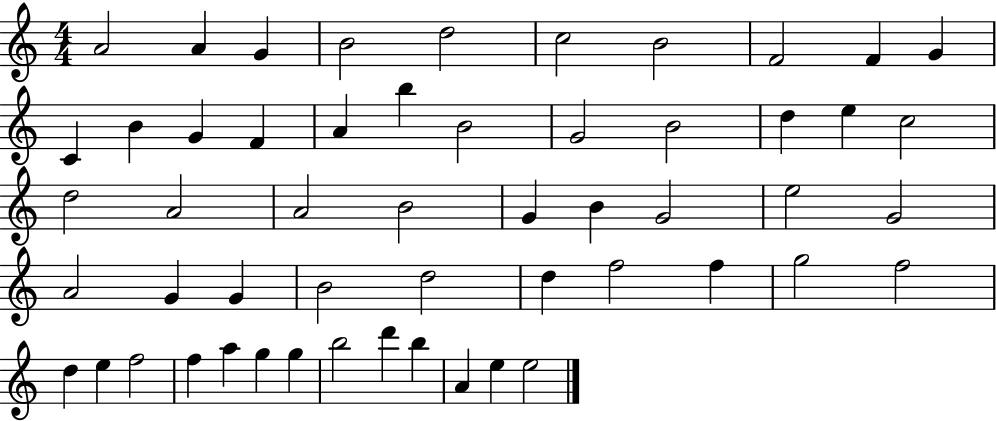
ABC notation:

X:1
T:
M:4/4
L:1/8
K:C
A4 A2 G2 | B4 d4 | c4 B4 | F4 F2 G2 |
C2 B2 G2 F2 | A2 b2 B4 | G4 B4 | d2 e2 c4 |
d4 A4 | A4 B4 | G2 B2 G4 | e4 G4 |
A4 G2 G2 | B4 d4 | d2 f4 f2 | g4 f4 |
d2 e2 f4 | f2 a2 g2 g2 | b4 d'2 b2 | A2 e2 e4 |]